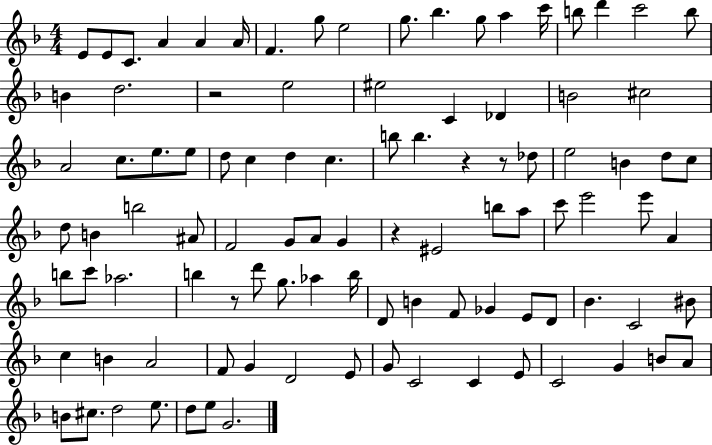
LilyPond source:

{
  \clef treble
  \numericTimeSignature
  \time 4/4
  \key f \major
  e'8 e'8 c'8. a'4 a'4 a'16 | f'4. g''8 e''2 | g''8. bes''4. g''8 a''4 c'''16 | b''8 d'''4 c'''2 b''8 | \break b'4 d''2. | r2 e''2 | eis''2 c'4 des'4 | b'2 cis''2 | \break a'2 c''8. e''8. e''8 | d''8 c''4 d''4 c''4. | b''8 b''4. r4 r8 des''8 | e''2 b'4 d''8 c''8 | \break d''8 b'4 b''2 ais'8 | f'2 g'8 a'8 g'4 | r4 eis'2 b''8 a''8 | c'''8 e'''2 e'''8 a'4 | \break b''8 c'''8 aes''2. | b''4 r8 d'''8 g''8. aes''4 b''16 | d'8 b'4 f'8 ges'4 e'8 d'8 | bes'4. c'2 bis'8 | \break c''4 b'4 a'2 | f'8 g'4 d'2 e'8 | g'8 c'2 c'4 e'8 | c'2 g'4 b'8 a'8 | \break b'8 cis''8. d''2 e''8. | d''8 e''8 g'2. | \bar "|."
}